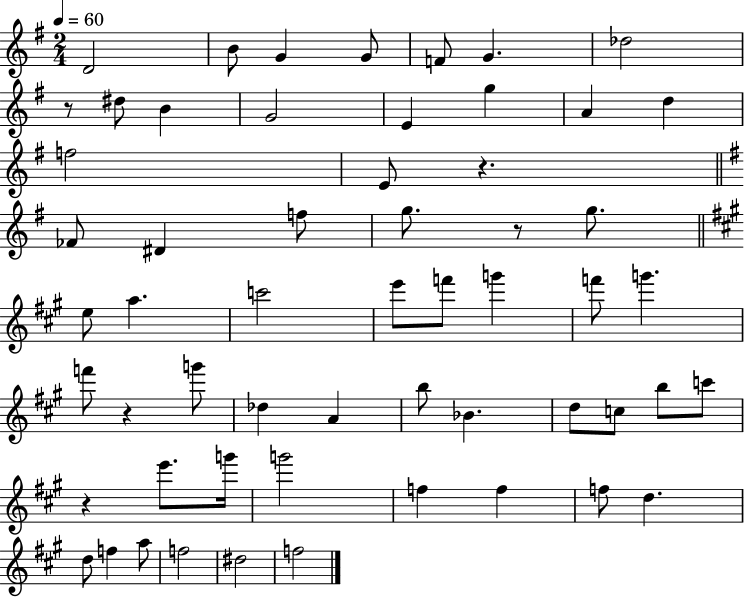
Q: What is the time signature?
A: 2/4